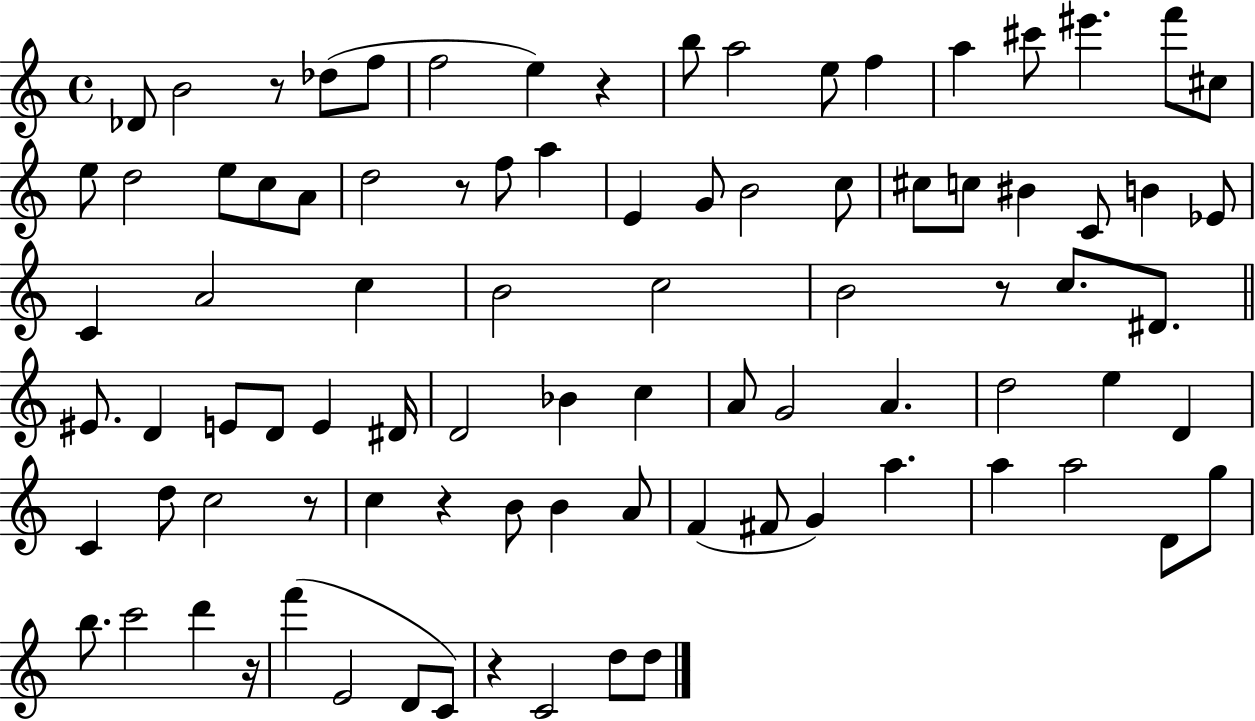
{
  \clef treble
  \time 4/4
  \defaultTimeSignature
  \key c \major
  des'8 b'2 r8 des''8( f''8 | f''2 e''4) r4 | b''8 a''2 e''8 f''4 | a''4 cis'''8 eis'''4. f'''8 cis''8 | \break e''8 d''2 e''8 c''8 a'8 | d''2 r8 f''8 a''4 | e'4 g'8 b'2 c''8 | cis''8 c''8 bis'4 c'8 b'4 ees'8 | \break c'4 a'2 c''4 | b'2 c''2 | b'2 r8 c''8. dis'8. | \bar "||" \break \key a \minor eis'8. d'4 e'8 d'8 e'4 dis'16 | d'2 bes'4 c''4 | a'8 g'2 a'4. | d''2 e''4 d'4 | \break c'4 d''8 c''2 r8 | c''4 r4 b'8 b'4 a'8 | f'4( fis'8 g'4) a''4. | a''4 a''2 d'8 g''8 | \break b''8. c'''2 d'''4 r16 | f'''4( e'2 d'8 c'8) | r4 c'2 d''8 d''8 | \bar "|."
}